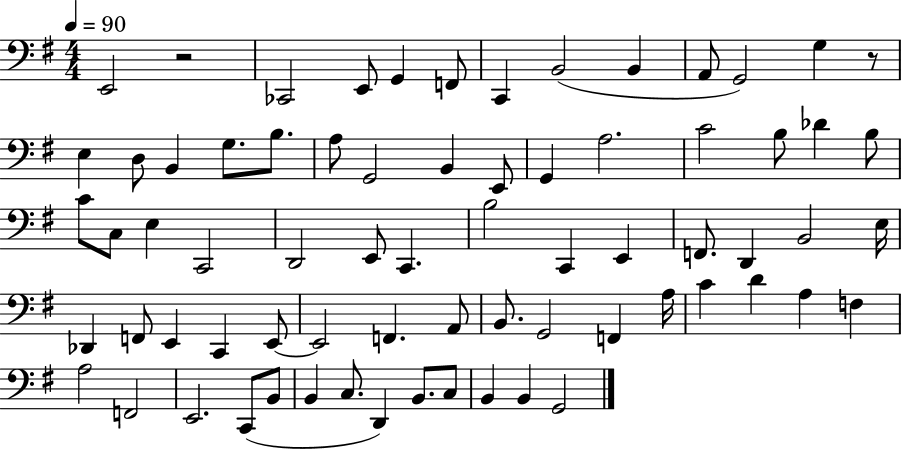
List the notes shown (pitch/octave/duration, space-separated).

E2/h R/h Cb2/h E2/e G2/q F2/e C2/q B2/h B2/q A2/e G2/h G3/q R/e E3/q D3/e B2/q G3/e. B3/e. A3/e G2/h B2/q E2/e G2/q A3/h. C4/h B3/e Db4/q B3/e C4/e C3/e E3/q C2/h D2/h E2/e C2/q. B3/h C2/q E2/q F2/e. D2/q B2/h E3/s Db2/q F2/e E2/q C2/q E2/e E2/h F2/q. A2/e B2/e. G2/h F2/q A3/s C4/q D4/q A3/q F3/q A3/h F2/h E2/h. C2/e B2/e B2/q C3/e. D2/q B2/e. C3/e B2/q B2/q G2/h